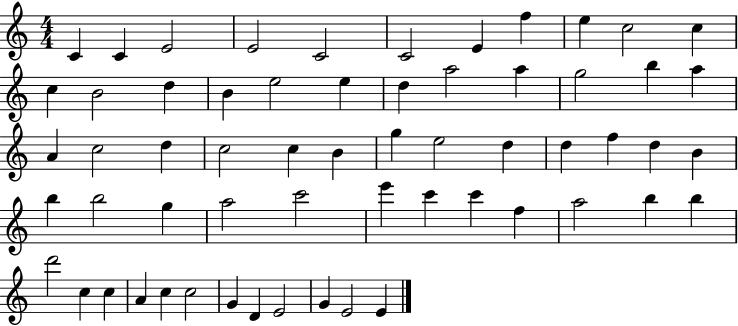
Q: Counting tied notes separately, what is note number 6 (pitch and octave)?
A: C4